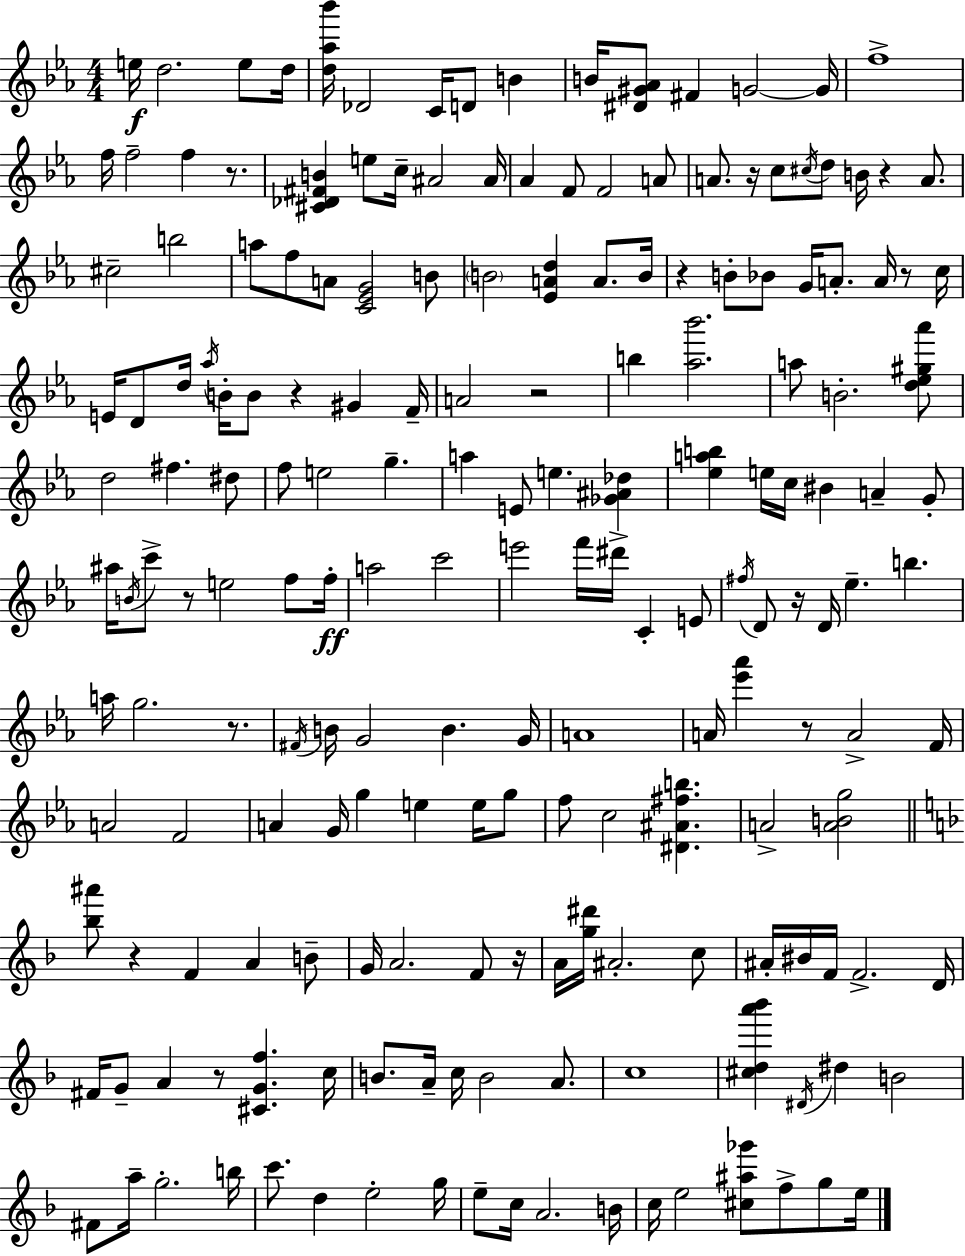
{
  \clef treble
  \numericTimeSignature
  \time 4/4
  \key ees \major
  e''16\f d''2. e''8 d''16 | <d'' aes'' bes'''>16 des'2 c'16 d'8 b'4 | b'16 <dis' gis' aes'>8 fis'4 g'2~ g'16 | f''1-> | \break f''16 f''2-- f''4 r8. | <cis' des' fis' b'>4 e''8 c''16-- ais'2 ais'16 | aes'4 f'8 f'2 a'8 | a'8. r16 c''8 \acciaccatura { cis''16 } d''8 b'16 r4 a'8. | \break cis''2-- b''2 | a''8 f''8 a'8 <c' ees' g'>2 b'8 | \parenthesize b'2 <ees' a' d''>4 a'8. b'16 | r4 b'8-. bes'8 g'16 a'8.-. a'16 r8 c''16 | \break e'16 d'8 d''16 \acciaccatura { aes''16 } b'16-. b'8 r4 gis'4 f'16-- | a'2 r2 | b''4 <aes'' bes'''>2. | a''8 b'2.-. <d'' ees'' gis'' aes'''>8 | \break d''2 fis''4. dis''8 | f''8 e''2 g''4.-- | a''4 e'8 e''4. <ges' ais' des''>4 | <ees'' a'' b''>4 e''16 c''16 bis'4 a'4-- g'8-. | \break ais''16 \acciaccatura { b'16 } c'''8-> r8 e''2 f''8 f''16-.\ff | a''2 c'''2 | e'''2 f'''16 dis'''16-> c'4-. e'8 | \acciaccatura { fis''16 } d'8 r16 d'16 ees''4.-- b''4. | \break a''16 g''2. r8. | \acciaccatura { fis'16 } b'16 g'2 b'4. g'16 | a'1 | a'16 <ees''' aes'''>4 r8 a'2-> f'16 | \break a'2 f'2 | a'4 g'16 g''4 e''4 e''16 g''8 | f''8 c''2 <dis' ais' fis'' b''>4. | a'2-> <a' b' g''>2 | \break \bar "||" \break \key f \major <bes'' ais'''>8 r4 f'4 a'4 b'8-- | g'16 a'2. f'8 r16 | a'16 <g'' dis'''>16 ais'2.-. c''8 | ais'16-. bis'16 f'16 f'2.-> d'16 | \break fis'16 g'8-- a'4 r8 <cis' g' f''>4. c''16 | b'8. a'16-- c''16 b'2 a'8. | c''1 | <cis'' d'' a''' bes'''>4 \acciaccatura { dis'16 } dis''4 b'2 | \break fis'8 a''16-- g''2.-. b''16 | c'''8. d''4 e''2-. g''16 | e''8-- c''16 a'2. b'16 | c''16 e''2 <cis'' ais'' ges'''>8 f''8-> g''8 e''16 | \break \bar "|."
}